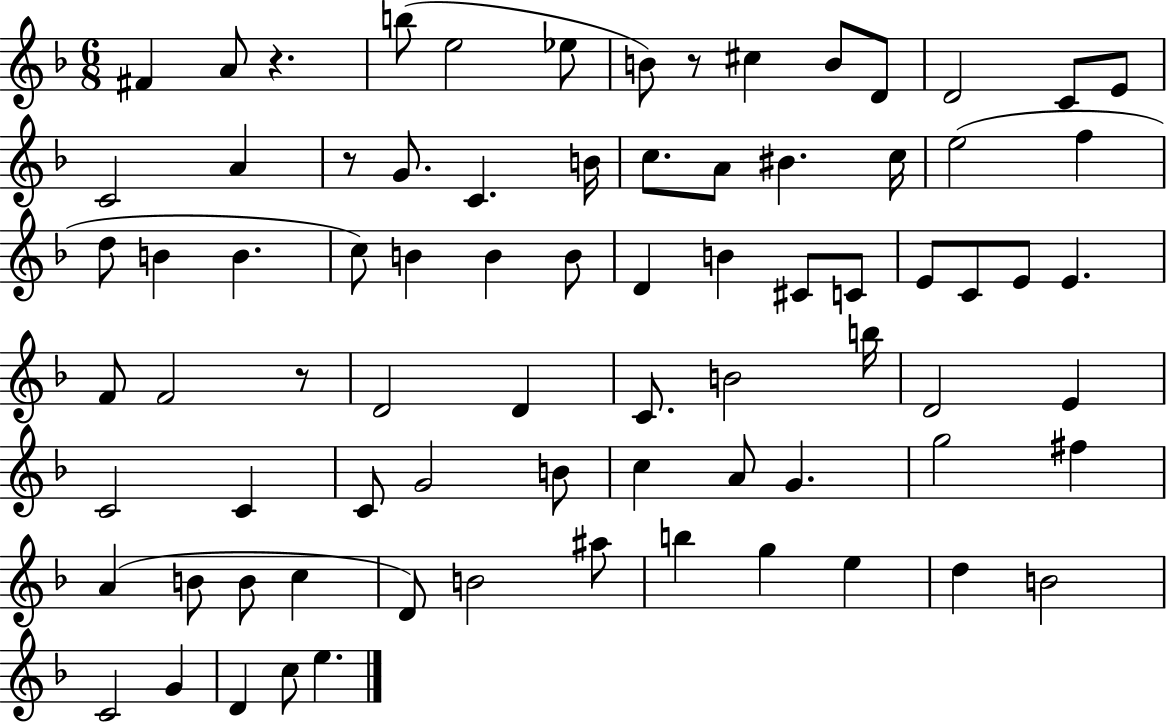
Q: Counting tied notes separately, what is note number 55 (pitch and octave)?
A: G4